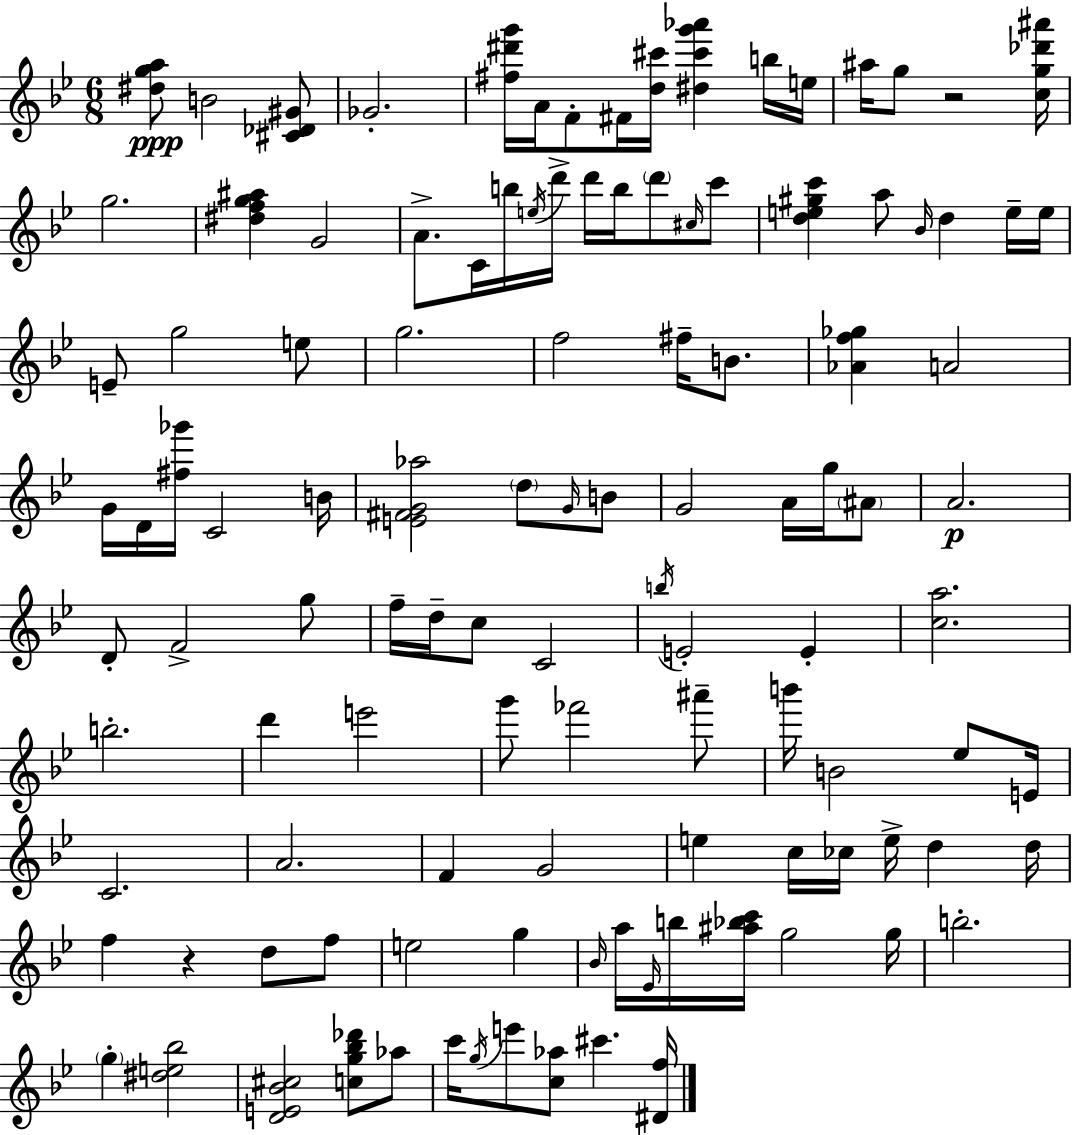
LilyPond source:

{
  \clef treble
  \numericTimeSignature
  \time 6/8
  \key g \minor
  <dis'' g'' a''>8\ppp b'2 <cis' des' gis'>8 | ges'2.-. | <fis'' dis''' g'''>16 a'16 f'8-. fis'16 <d'' cis'''>16 <dis'' cis''' g''' aes'''>4 b''16 e''16 | ais''16 g''8 r2 <c'' g'' des''' ais'''>16 | \break g''2. | <dis'' f'' g'' ais''>4 g'2 | a'8.-> c'16 b''16 \acciaccatura { e''16 } d'''16-> d'''16 b''16 \parenthesize d'''8 \grace { cis''16 } c'''8 | <d'' e'' gis'' c'''>4 a''8 \grace { bes'16 } d''4 e''16-- e''16 | \break e'8-- g''2 e''8 | g''2. | f''2 fis''16-- b'8. | <aes' f'' ges''>4 a'2 | \break g'16 d'16 <fis'' ges'''>16 c'2 b'16 | <e' fis' g' aes''>2 \parenthesize d''8 \grace { g'16 } b'8 | g'2 a'16 g''16 \parenthesize ais'8 | a'2.\p | \break d'8-. f'2-> g''8 | f''16-- d''16-- c''8 c'2 | \acciaccatura { b''16 } e'2-. e'4-. | <c'' a''>2. | \break b''2.-. | d'''4 e'''2 | g'''8 fes'''2 ais'''8-- | b'''16 b'2 ees''8 e'16 | \break c'2. | a'2. | f'4 g'2 | e''4 c''16 ces''16 e''16-> d''4 d''16 | \break f''4 r4 d''8 f''8 | e''2 g''4 | \grace { bes'16 } a''16 \grace { ees'16 } b''16 <ais'' bes'' c'''>16 g''2 g''16 | b''2.-. | \break \parenthesize g''4-. <dis'' e'' bes''>2 | <d' e' bes' cis''>2 <c'' g'' bes'' des'''>8 aes''8 | c'''16 \acciaccatura { g''16 } e'''8 <c'' aes''>8 cis'''4. <dis' f''>16 | \bar "|."
}